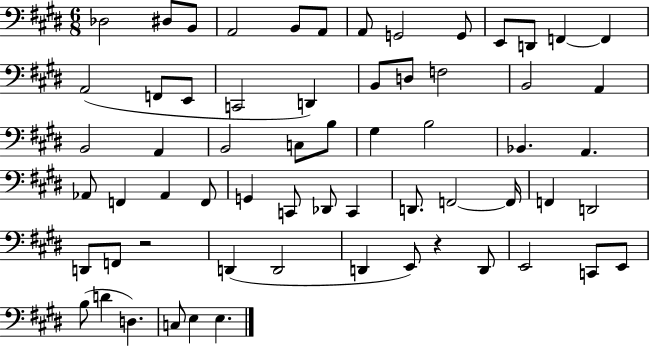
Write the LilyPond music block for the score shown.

{
  \clef bass
  \numericTimeSignature
  \time 6/8
  \key e \major
  des2 dis8 b,8 | a,2 b,8 a,8 | a,8 g,2 g,8 | e,8 d,8 f,4~ f,4 | \break a,2( f,8 e,8 | c,2 d,4) | b,8 d8 f2 | b,2 a,4 | \break b,2 a,4 | b,2 c8 b8 | gis4 b2 | bes,4. a,4. | \break aes,8 f,4 aes,4 f,8 | g,4 c,8 des,8 c,4 | d,8. f,2~ f,16 | f,4 d,2 | \break d,8 f,8 r2 | d,4( d,2 | d,4 e,8) r4 d,8 | e,2 c,8 e,8 | \break b8( d'4 d4.) | c8 e4 e4. | \bar "|."
}